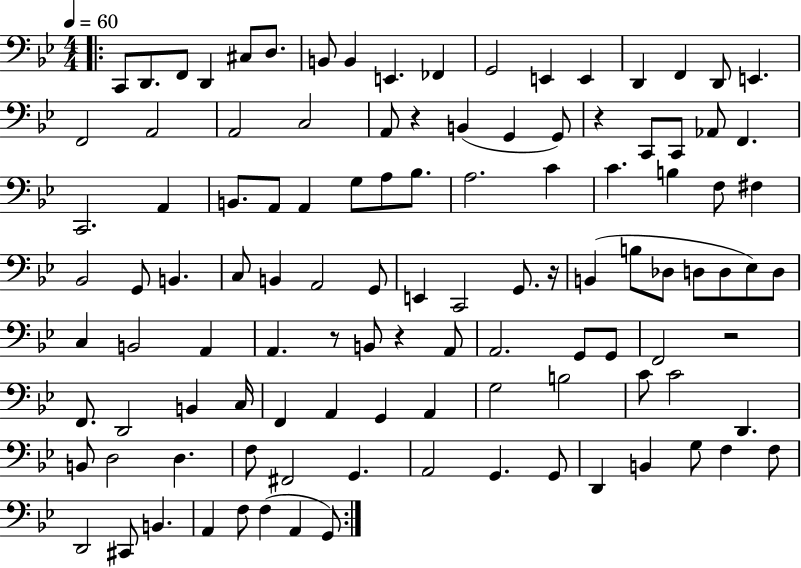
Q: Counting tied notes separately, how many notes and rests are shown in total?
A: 111